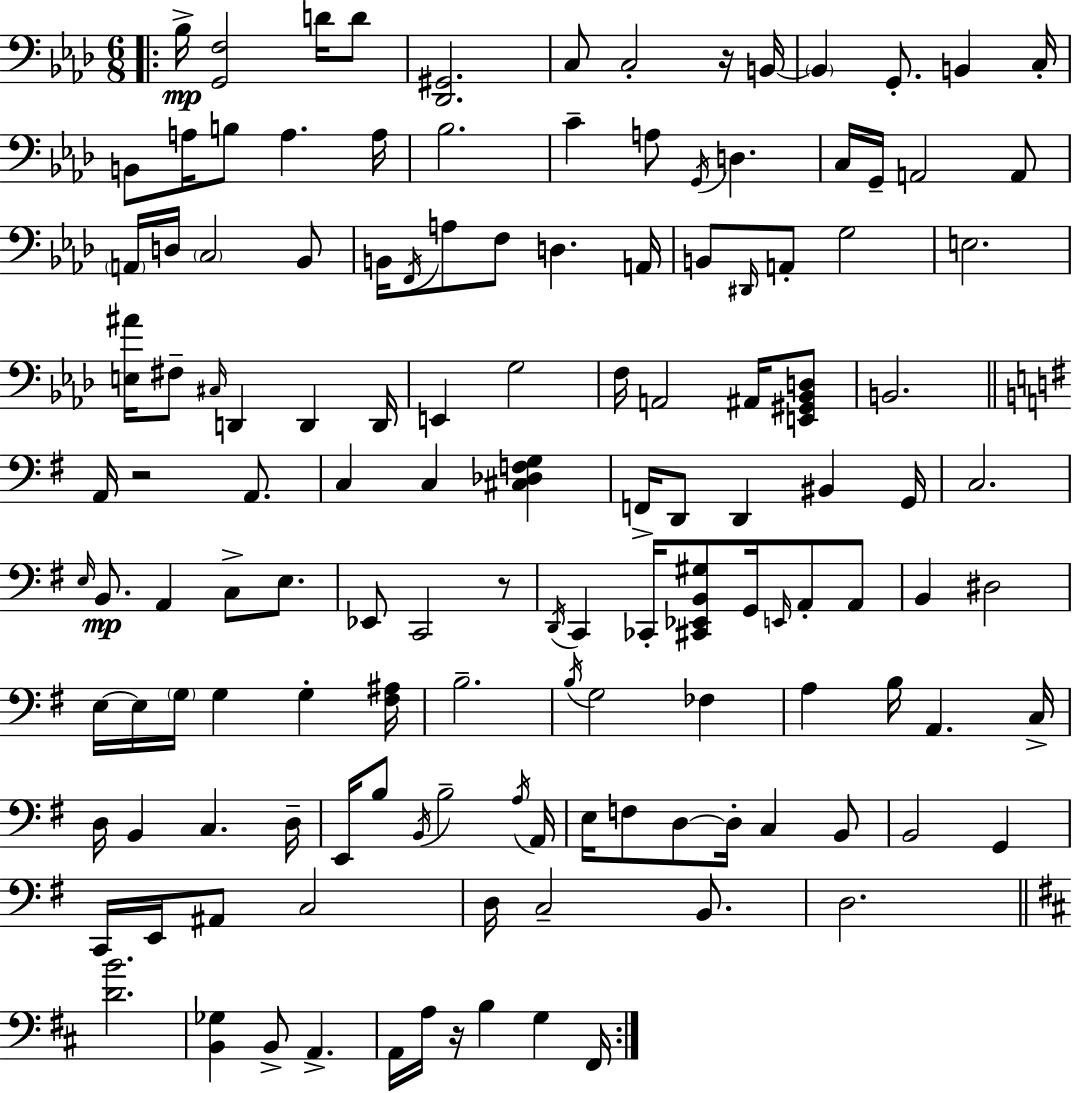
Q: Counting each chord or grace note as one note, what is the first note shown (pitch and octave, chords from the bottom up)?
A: Bb3